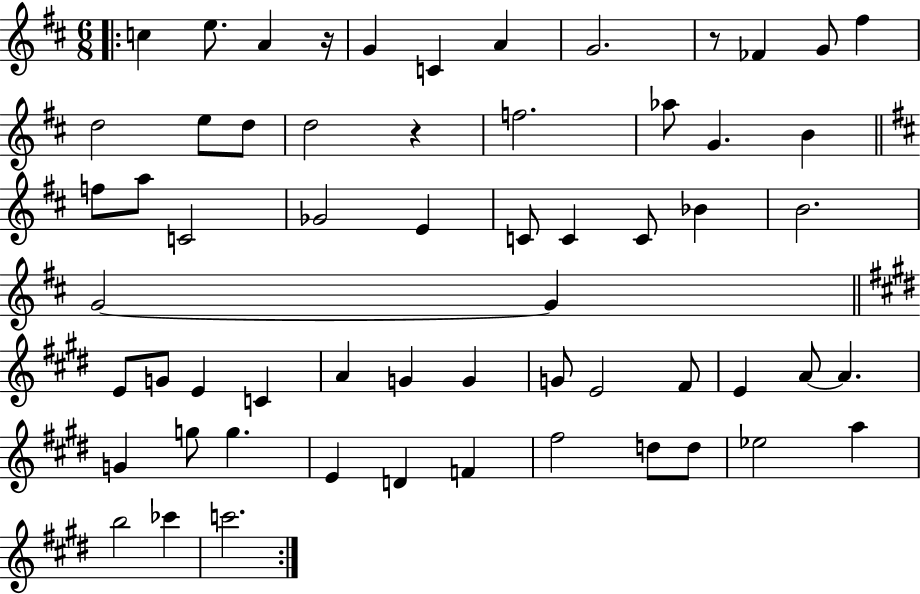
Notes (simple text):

C5/q E5/e. A4/q R/s G4/q C4/q A4/q G4/h. R/e Fb4/q G4/e F#5/q D5/h E5/e D5/e D5/h R/q F5/h. Ab5/e G4/q. B4/q F5/e A5/e C4/h Gb4/h E4/q C4/e C4/q C4/e Bb4/q B4/h. G4/h G4/q E4/e G4/e E4/q C4/q A4/q G4/q G4/q G4/e E4/h F#4/e E4/q A4/e A4/q. G4/q G5/e G5/q. E4/q D4/q F4/q F#5/h D5/e D5/e Eb5/h A5/q B5/h Cb6/q C6/h.